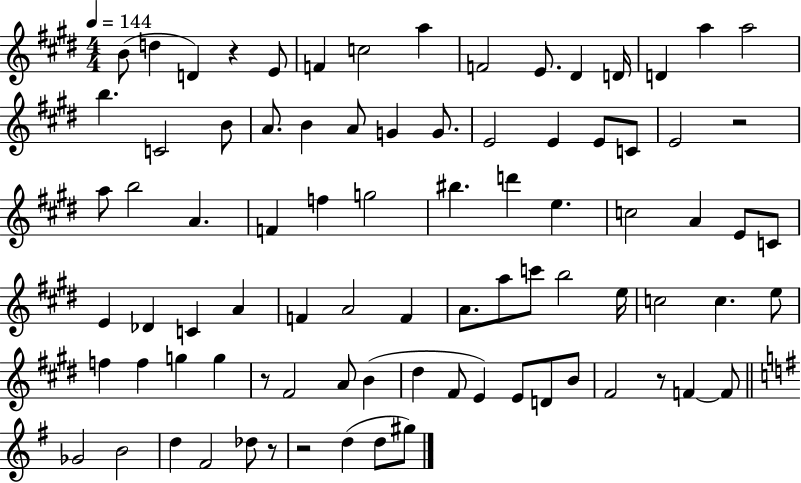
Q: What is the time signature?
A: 4/4